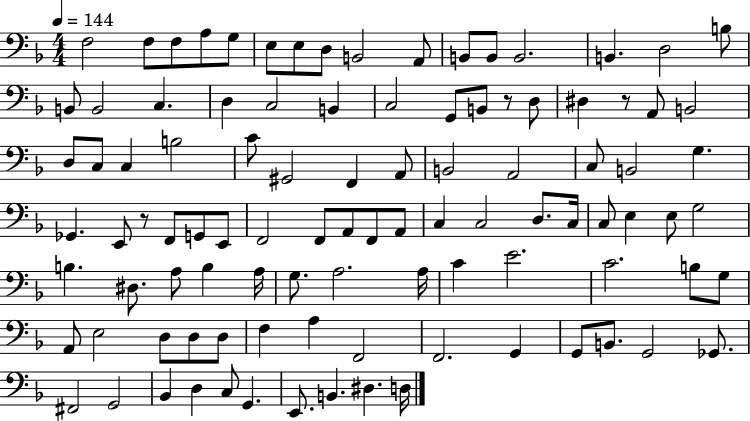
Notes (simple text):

F3/h F3/e F3/e A3/e G3/e E3/e E3/e D3/e B2/h A2/e B2/e B2/e B2/h. B2/q. D3/h B3/e B2/e B2/h C3/q. D3/q C3/h B2/q C3/h G2/e B2/e R/e D3/e D#3/q R/e A2/e B2/h D3/e C3/e C3/q B3/h C4/e G#2/h F2/q A2/e B2/h A2/h C3/e B2/h G3/q. Gb2/q. E2/e R/e F2/e G2/e E2/e F2/h F2/e A2/e F2/e A2/e C3/q C3/h D3/e. C3/s C3/e E3/q E3/e G3/h B3/q. D#3/e. A3/e B3/q A3/s G3/e. A3/h. A3/s C4/q E4/h. C4/h. B3/e G3/e A2/e E3/h D3/e D3/e D3/e F3/q A3/q F2/h F2/h. G2/q G2/e B2/e. G2/h Gb2/e. F#2/h G2/h Bb2/q D3/q C3/e G2/q. E2/e. B2/q. D#3/q. D3/s